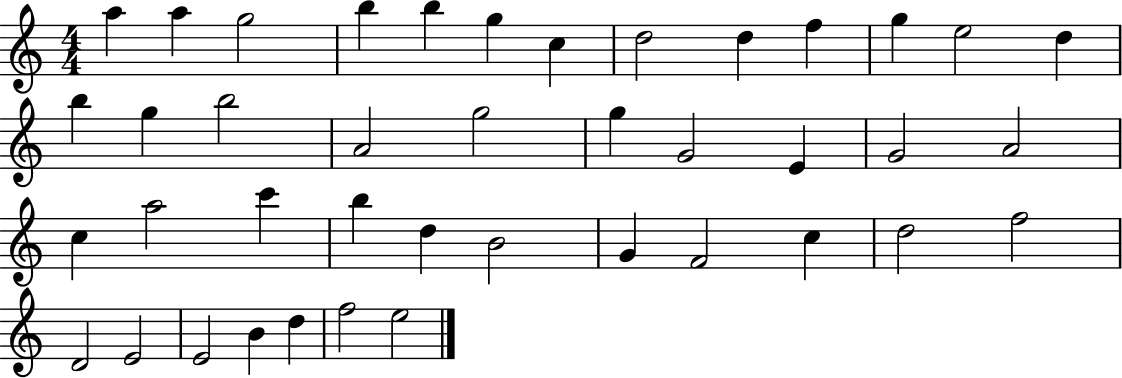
A5/q A5/q G5/h B5/q B5/q G5/q C5/q D5/h D5/q F5/q G5/q E5/h D5/q B5/q G5/q B5/h A4/h G5/h G5/q G4/h E4/q G4/h A4/h C5/q A5/h C6/q B5/q D5/q B4/h G4/q F4/h C5/q D5/h F5/h D4/h E4/h E4/h B4/q D5/q F5/h E5/h